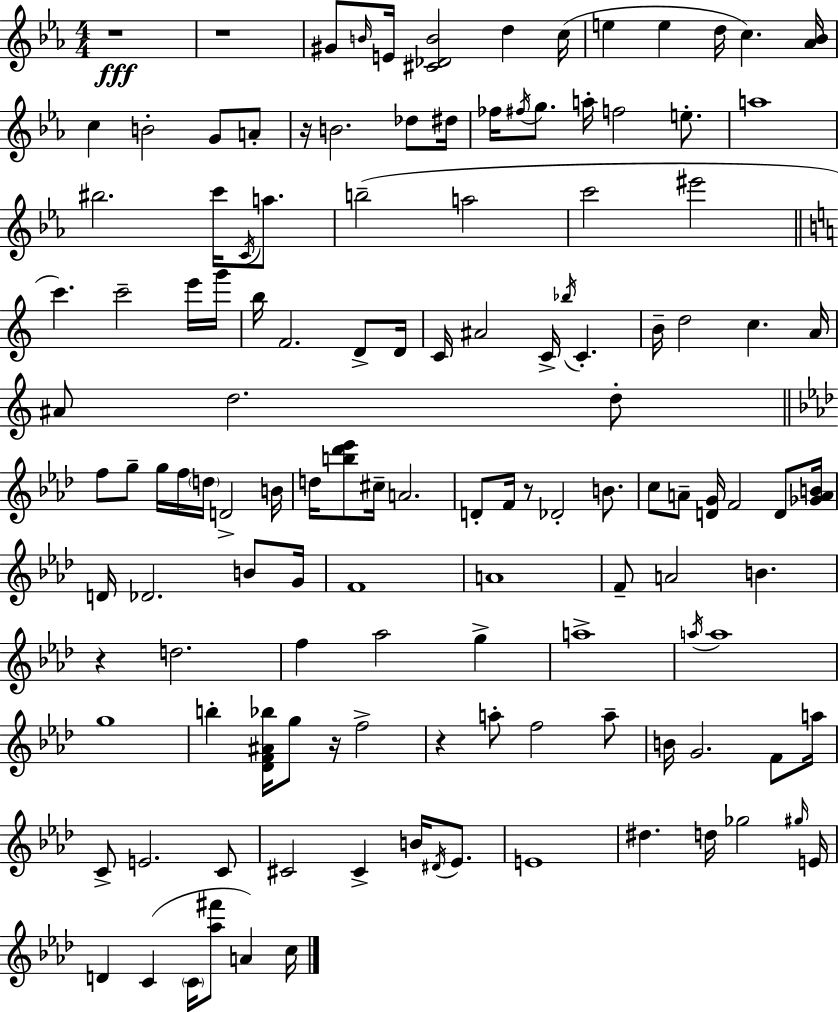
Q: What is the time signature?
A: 4/4